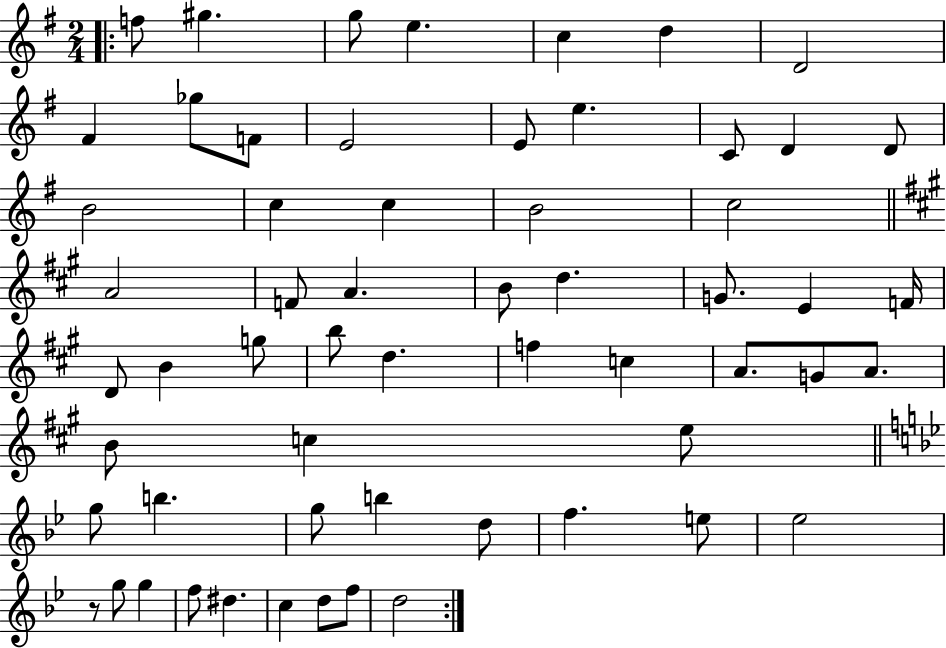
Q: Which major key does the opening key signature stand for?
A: G major